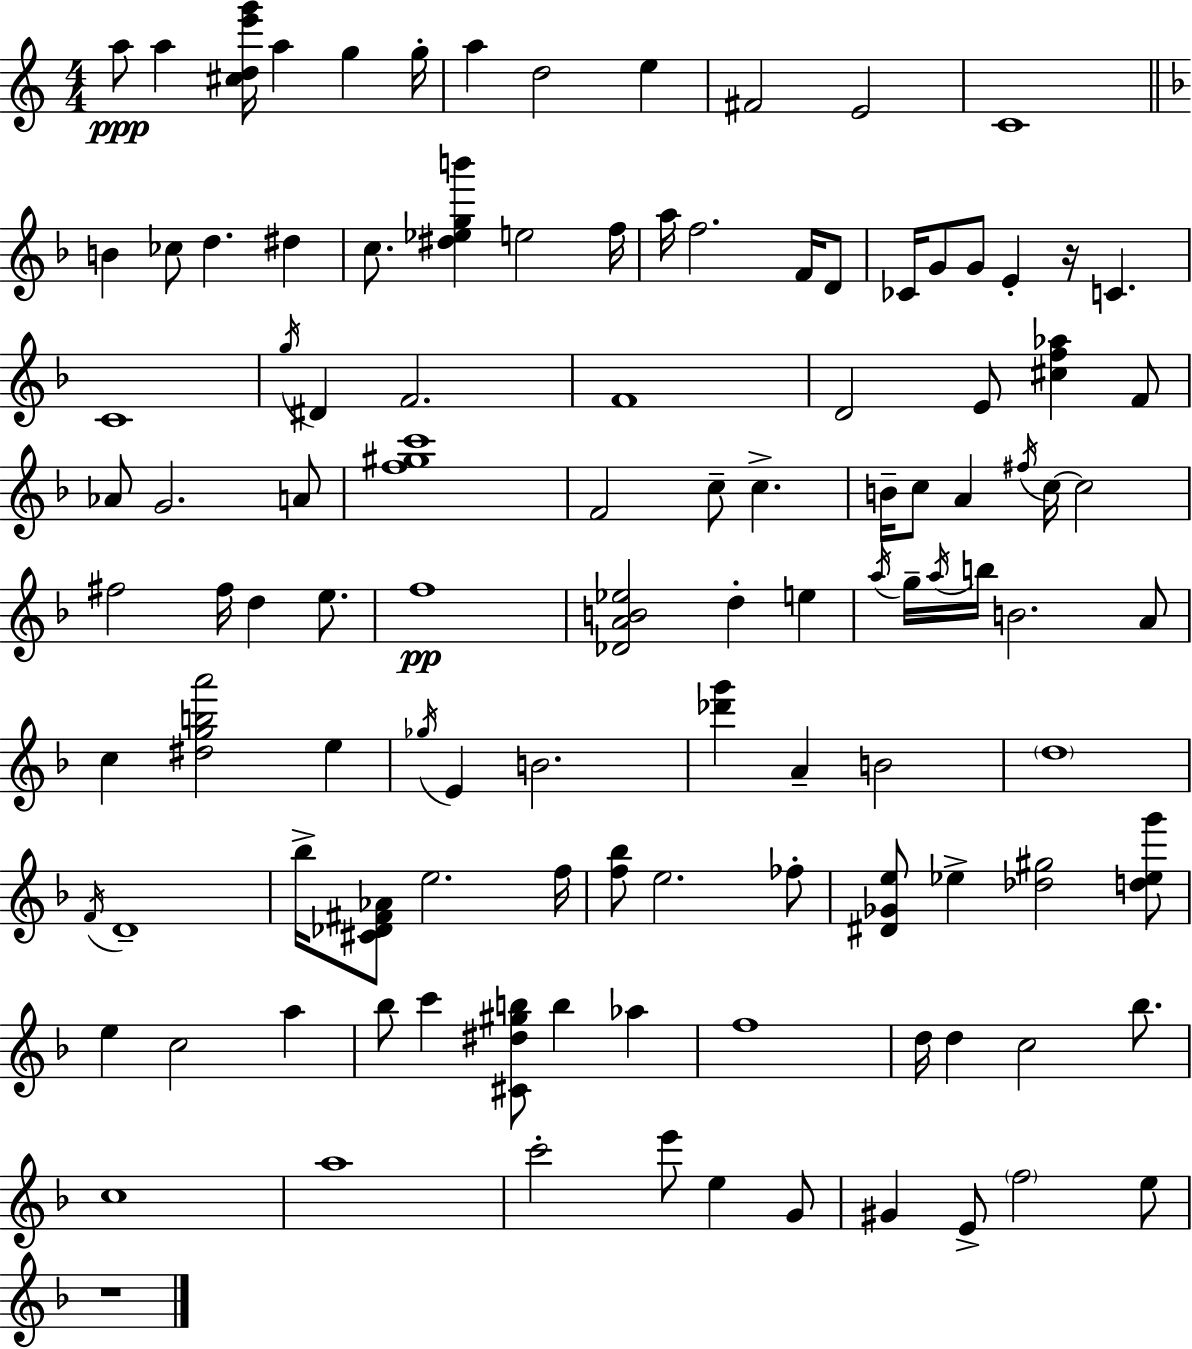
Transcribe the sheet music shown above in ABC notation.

X:1
T:
M:4/4
L:1/8
K:Am
!ppp!a a2 [^cde'g']/2 a2 g2 .g/2 | a2 d4 e2 | ^F4 E4 | C8 ||
K:Dm
=B2 _c d3 ^d2 | c3/2 [^d_eg=b']2 =e4 f/2 | a/2 f6 F/2 D | _C/2 G G .E2 z/2 =C3 |
C8 | {/g/2} ^D2 F6 | F8 | D4 E [^cf_a]2 F |
_A G6 =A | [f^gc']8 | F4 !tenuto!c !accent!c3 | !tenuto!=B/2 c A2 {/^f/2} c/2- c4 |
^f4 ^f/2 d2 e3/2 | !pp!f8 | [_DA=B_e]4 .=d2 =e2 | {/a/2} !tenuto!g/2 {/a/2} =b/2 =B6 A |
c2 [^dg=ba']4 e2 | {/_g/2} E2 =B6 | [_d'g']2 !tenuto!A2 =B4 | d8 |
{/F/2} !tenuto!D8 | !accent!b/2 [^C_D^F_A] e6 =f/2 | [fb] e6 ._f | [^D_Ge] !accent!_e2 [_d^g]4 [=d_e=g'] |
e2 c4 a2 | b c'2 [^C^d^g=b] =b2 _a2 | f8 | d/2 d2 c4 b3/2 |
c8 | a8 | .c'4 e' e2 G | ^G2 !accent!E f4 e |
z8 |]